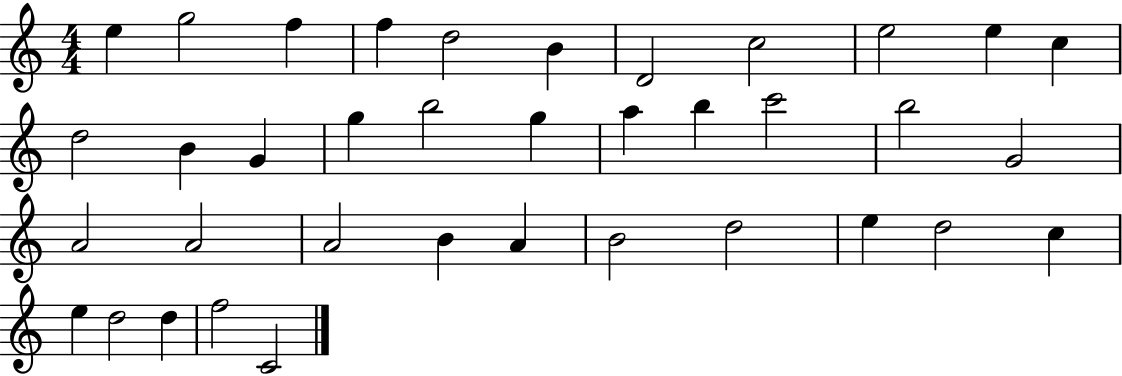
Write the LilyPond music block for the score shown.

{
  \clef treble
  \numericTimeSignature
  \time 4/4
  \key c \major
  e''4 g''2 f''4 | f''4 d''2 b'4 | d'2 c''2 | e''2 e''4 c''4 | \break d''2 b'4 g'4 | g''4 b''2 g''4 | a''4 b''4 c'''2 | b''2 g'2 | \break a'2 a'2 | a'2 b'4 a'4 | b'2 d''2 | e''4 d''2 c''4 | \break e''4 d''2 d''4 | f''2 c'2 | \bar "|."
}